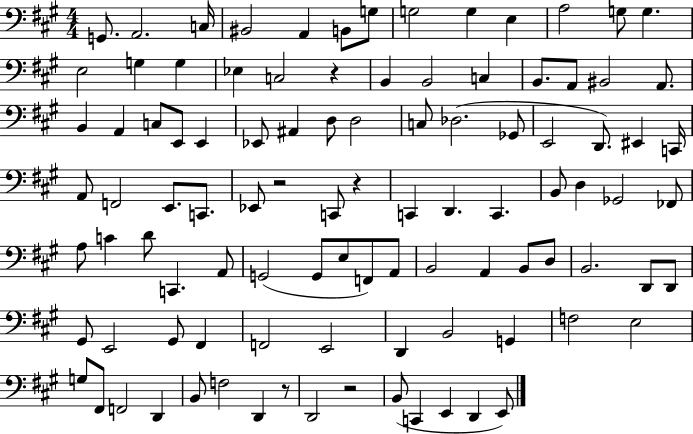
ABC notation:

X:1
T:
M:4/4
L:1/8
K:A clef=bass
=G,,3/2 A,,6 =C,/2 | ^B,,4 A,,2 =B,, =G, | =G,4 =G,2 E,2 | A,4 =G, =G,3 |
E,4 =G,2 =G,2 | _E,2 =C,4 z2 | B,,2 B,,4 =C,2 | B,,3/2 A,, ^B,,4 A,,3/2 |
B,,2 A,,2 =C, E,, E,,2 | _E,, ^A,,2 D, D,4 | =C, (_D,6 _G,, | E,,4 D,,3/2) ^E,,2 =C,,/2 |
A,, =F,,4 E,,3/2 =C,,3/2 | _E,, z4 =C,, z2 | =C,,2 D,,3 =C,,3 | B,, D,2 _G,,4 _F,, |
A, =C2 D =C,,3 A,, | (=G,,4 =G,, E, =F,,) A,, | B,,4 A,,2 B,, D, | B,,6 D,, D,, |
G,, E,,4 G,, F,,2 | =F,,4 E,,4 | D,,2 B,,4 =G,,2 | =F,4 E,4 |
=G, F,, =F,,4 D,,2 | B,, =F,4 D,,2 z | D,,4 z4 | (B,, =C,,2 E,,2 D,,2 E,,) |]